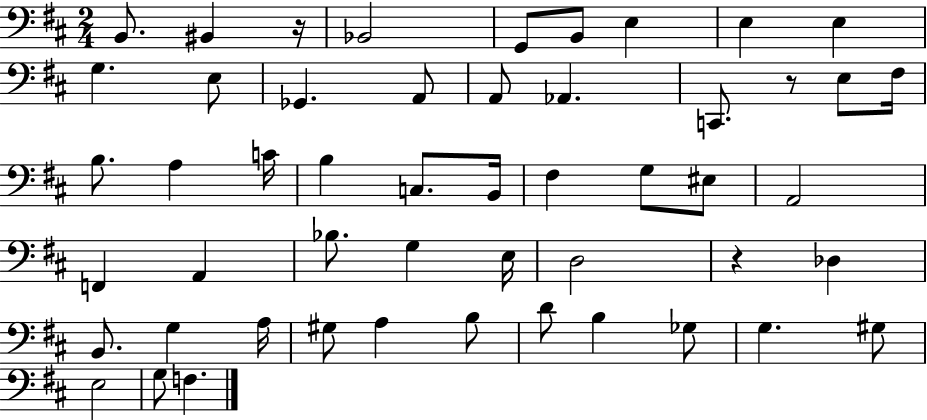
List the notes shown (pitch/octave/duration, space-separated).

B2/e. B#2/q R/s Bb2/h G2/e B2/e E3/q E3/q E3/q G3/q. E3/e Gb2/q. A2/e A2/e Ab2/q. C2/e. R/e E3/e F#3/s B3/e. A3/q C4/s B3/q C3/e. B2/s F#3/q G3/e E#3/e A2/h F2/q A2/q Bb3/e. G3/q E3/s D3/h R/q Db3/q B2/e. G3/q A3/s G#3/e A3/q B3/e D4/e B3/q Gb3/e G3/q. G#3/e E3/h G3/e F3/q.